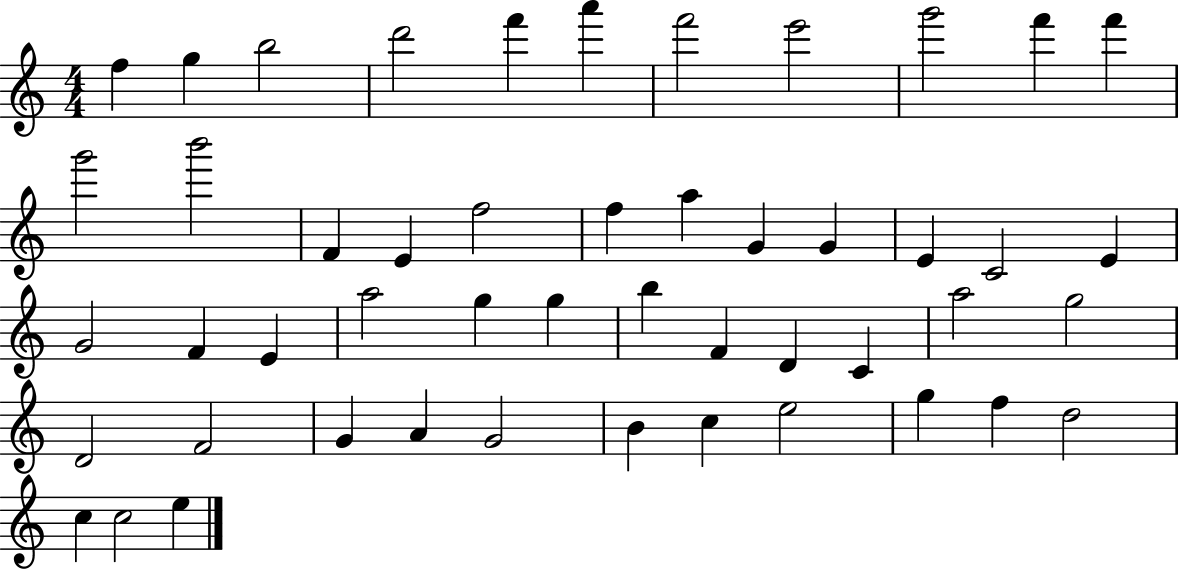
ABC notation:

X:1
T:
M:4/4
L:1/8
K:C
f2 g2 b4 | d'4 f'2 a'2 | f'4 e'4 | g'4 f'2 f'2 |
g'4 b'4 | F2 E2 f4 | f2 a2 G2 G2 | E2 C4 E2 |
G4 F2 E2 | a4 g2 g2 | b2 F2 D2 C2 | a4 g4 |
D4 F4 | G2 A2 G4 | B2 c2 e4 | g2 f2 d4 |
c2 c4 e2 |]